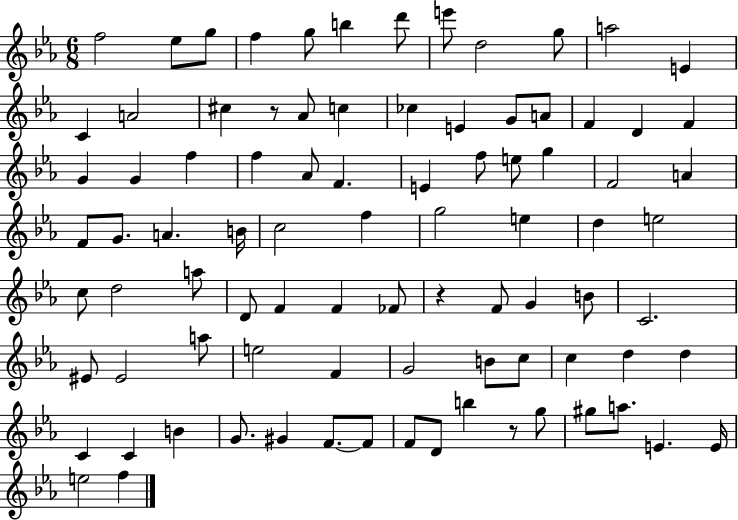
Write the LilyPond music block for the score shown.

{
  \clef treble
  \numericTimeSignature
  \time 6/8
  \key ees \major
  f''2 ees''8 g''8 | f''4 g''8 b''4 d'''8 | e'''8 d''2 g''8 | a''2 e'4 | \break c'4 a'2 | cis''4 r8 aes'8 c''4 | ces''4 e'4 g'8 a'8 | f'4 d'4 f'4 | \break g'4 g'4 f''4 | f''4 aes'8 f'4. | e'4 f''8 e''8 g''4 | f'2 a'4 | \break f'8 g'8. a'4. b'16 | c''2 f''4 | g''2 e''4 | d''4 e''2 | \break c''8 d''2 a''8 | d'8 f'4 f'4 fes'8 | r4 f'8 g'4 b'8 | c'2. | \break eis'8 eis'2 a''8 | e''2 f'4 | g'2 b'8 c''8 | c''4 d''4 d''4 | \break c'4 c'4 b'4 | g'8. gis'4 f'8.~ f'8 | f'8 d'8 b''4 r8 g''8 | gis''8 a''8. e'4. e'16 | \break e''2 f''4 | \bar "|."
}